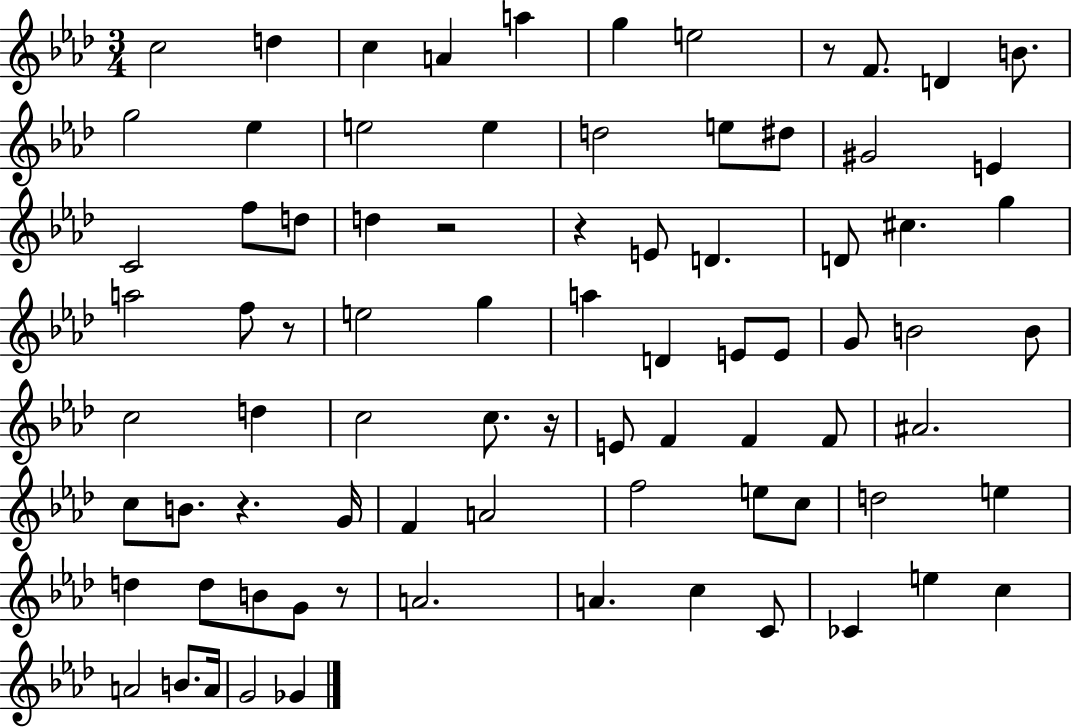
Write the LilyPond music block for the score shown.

{
  \clef treble
  \numericTimeSignature
  \time 3/4
  \key aes \major
  c''2 d''4 | c''4 a'4 a''4 | g''4 e''2 | r8 f'8. d'4 b'8. | \break g''2 ees''4 | e''2 e''4 | d''2 e''8 dis''8 | gis'2 e'4 | \break c'2 f''8 d''8 | d''4 r2 | r4 e'8 d'4. | d'8 cis''4. g''4 | \break a''2 f''8 r8 | e''2 g''4 | a''4 d'4 e'8 e'8 | g'8 b'2 b'8 | \break c''2 d''4 | c''2 c''8. r16 | e'8 f'4 f'4 f'8 | ais'2. | \break c''8 b'8. r4. g'16 | f'4 a'2 | f''2 e''8 c''8 | d''2 e''4 | \break d''4 d''8 b'8 g'8 r8 | a'2. | a'4. c''4 c'8 | ces'4 e''4 c''4 | \break a'2 b'8. a'16 | g'2 ges'4 | \bar "|."
}